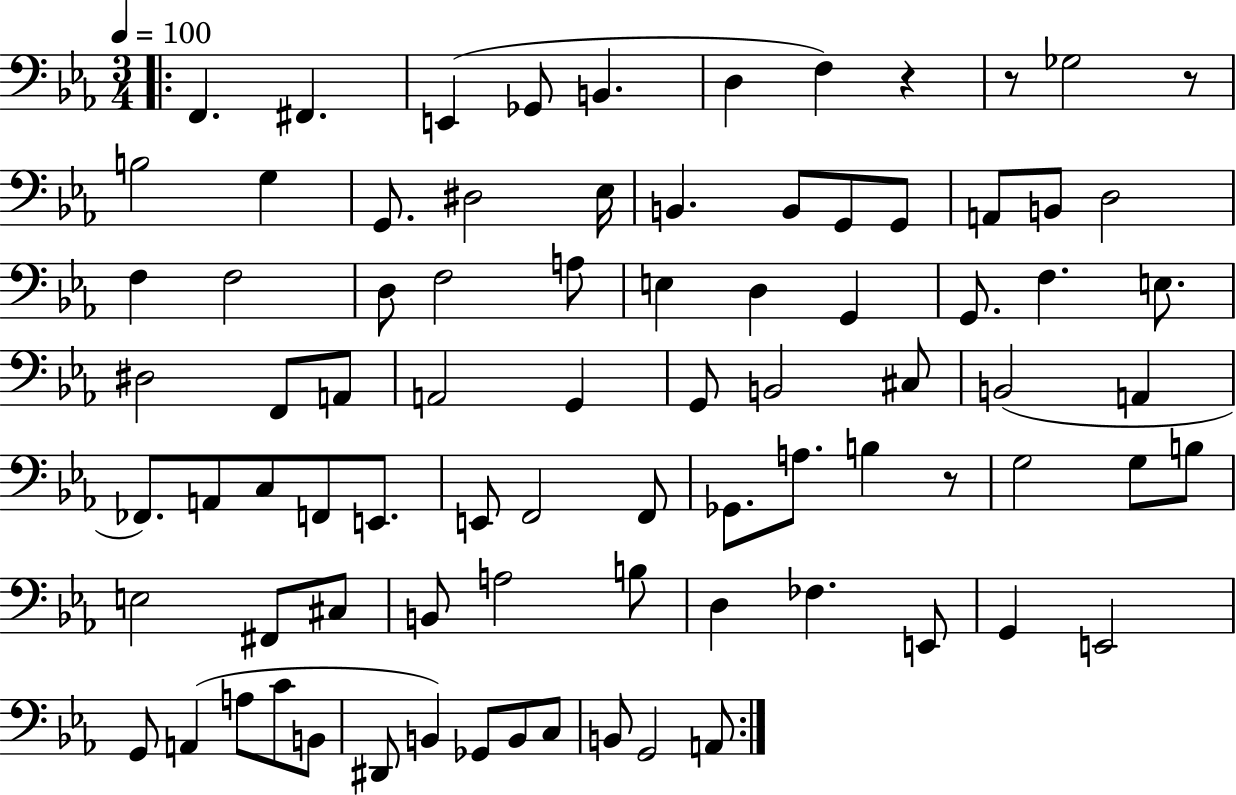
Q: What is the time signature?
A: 3/4